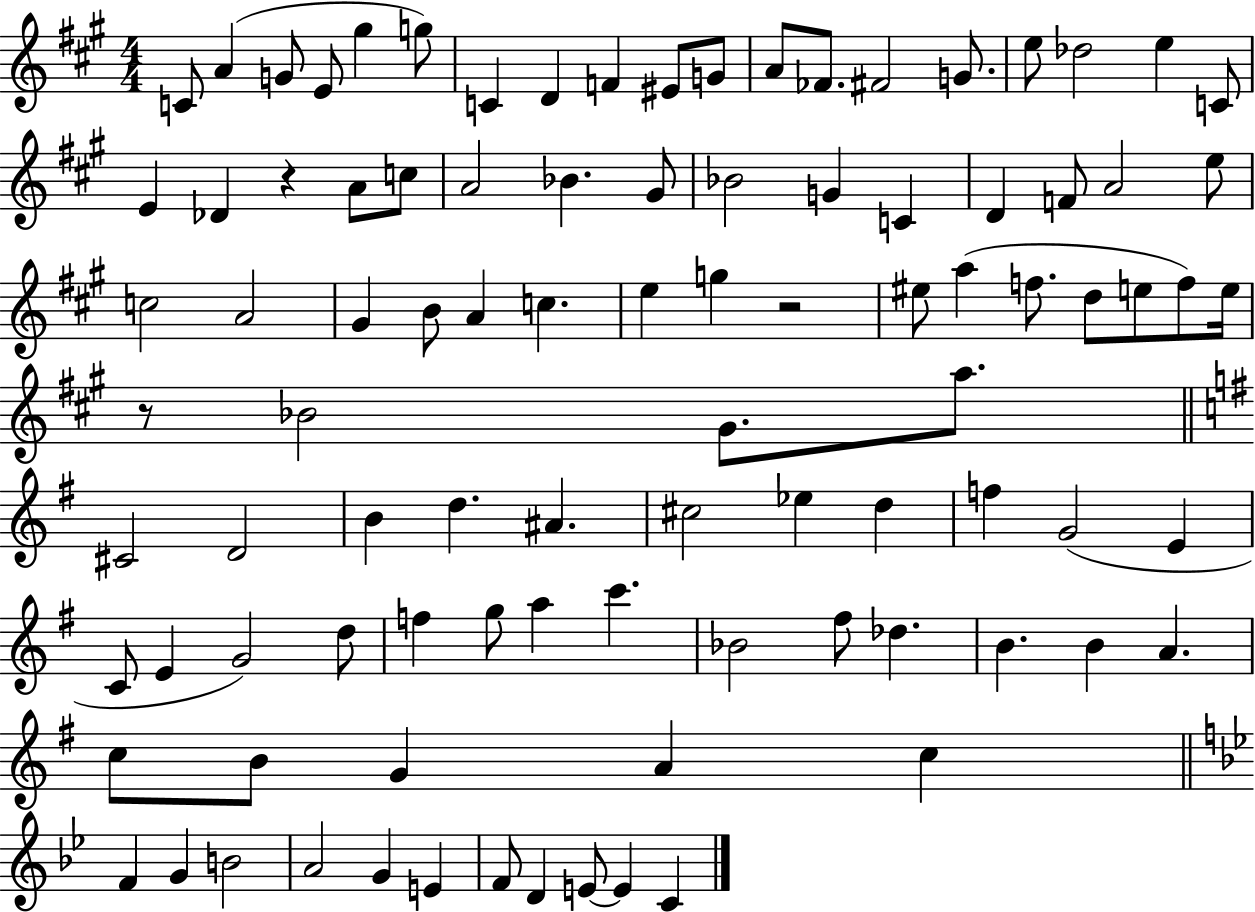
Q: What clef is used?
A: treble